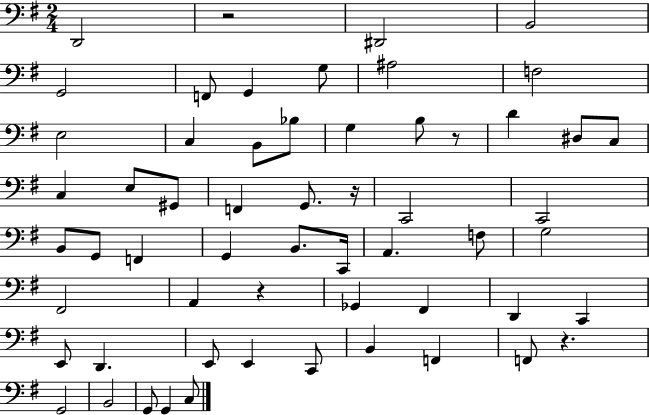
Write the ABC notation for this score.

X:1
T:
M:2/4
L:1/8
K:G clef=bass
D,,4 | z4 | ^D,,4 | B,,4 |
G,,4 | =F,, G,,2 G, | ^A,4 | =F,4 |
E,4 | C,2 B,, _B, | G,2 B, z | D2 ^D, C, |
C,2 E, ^G,, | =F,,2 G,,3/2 z/2 | C,,4 | C,,4 |
B,, G,, =F,,2 | G,,2 B,,3/2 C,,/2 | A,,3 =F, | G,4 |
F,,4 | A,,2 z2 | _G,,2 F,,2 | D,,2 C,,2 |
E,, D,,3 | E,, E,,2 C,, | B,,2 =F,,2 | =F,, z3 |
G,,4 | B,,4 | G,, G,,2 C, |]